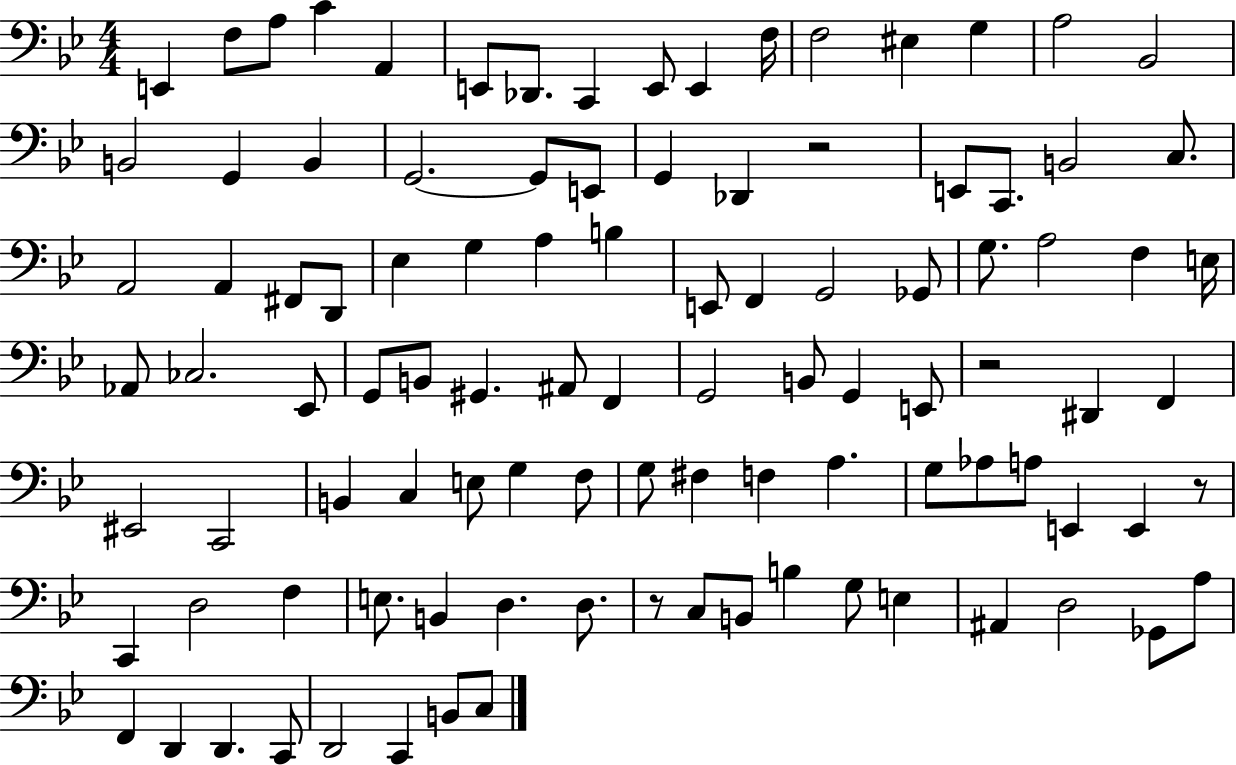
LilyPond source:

{
  \clef bass
  \numericTimeSignature
  \time 4/4
  \key bes \major
  e,4 f8 a8 c'4 a,4 | e,8 des,8. c,4 e,8 e,4 f16 | f2 eis4 g4 | a2 bes,2 | \break b,2 g,4 b,4 | g,2.~ g,8 e,8 | g,4 des,4 r2 | e,8 c,8. b,2 c8. | \break a,2 a,4 fis,8 d,8 | ees4 g4 a4 b4 | e,8 f,4 g,2 ges,8 | g8. a2 f4 e16 | \break aes,8 ces2. ees,8 | g,8 b,8 gis,4. ais,8 f,4 | g,2 b,8 g,4 e,8 | r2 dis,4 f,4 | \break eis,2 c,2 | b,4 c4 e8 g4 f8 | g8 fis4 f4 a4. | g8 aes8 a8 e,4 e,4 r8 | \break c,4 d2 f4 | e8. b,4 d4. d8. | r8 c8 b,8 b4 g8 e4 | ais,4 d2 ges,8 a8 | \break f,4 d,4 d,4. c,8 | d,2 c,4 b,8 c8 | \bar "|."
}